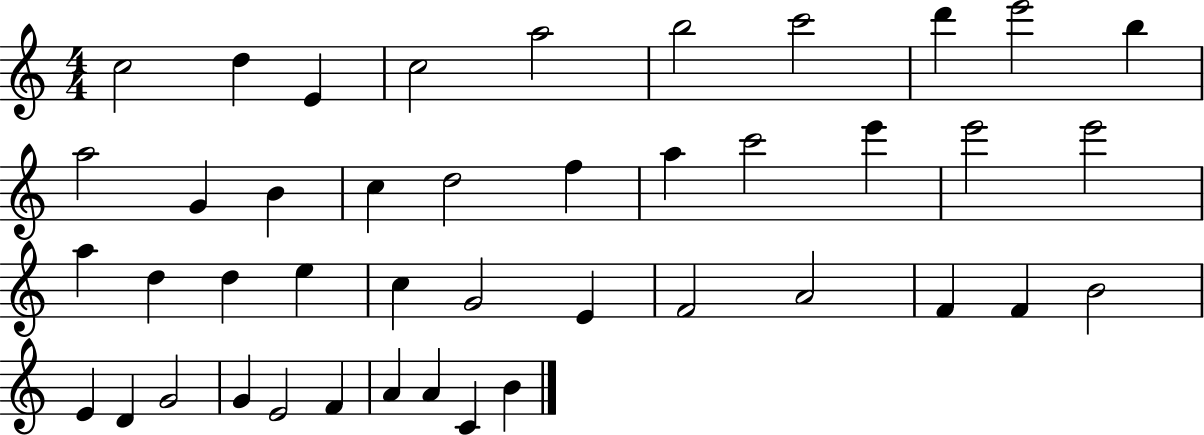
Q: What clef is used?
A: treble